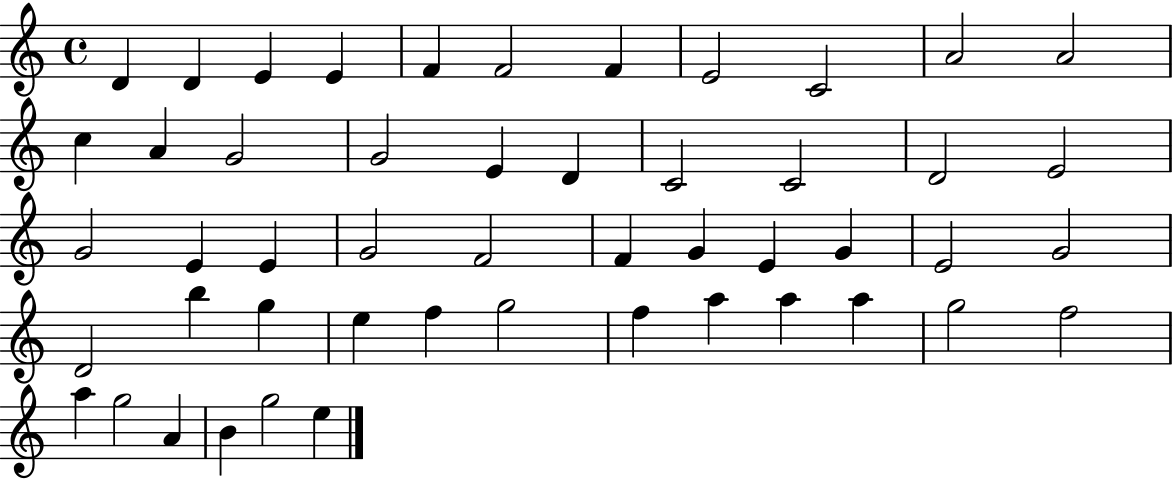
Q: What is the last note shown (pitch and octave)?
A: E5